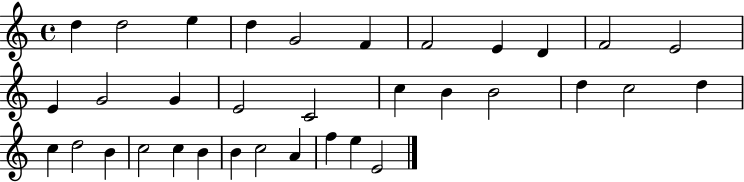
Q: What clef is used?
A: treble